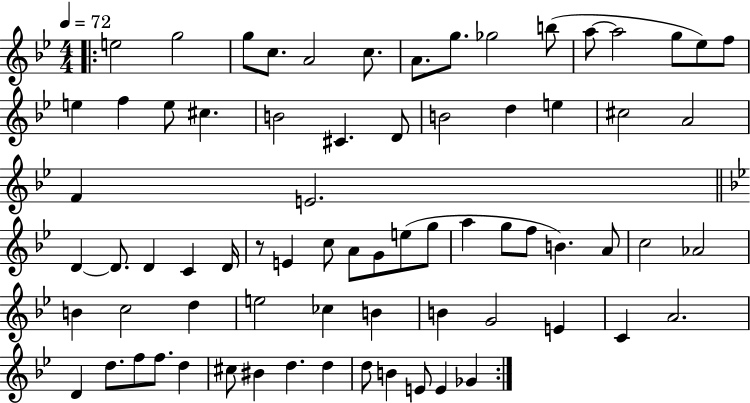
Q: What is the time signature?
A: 4/4